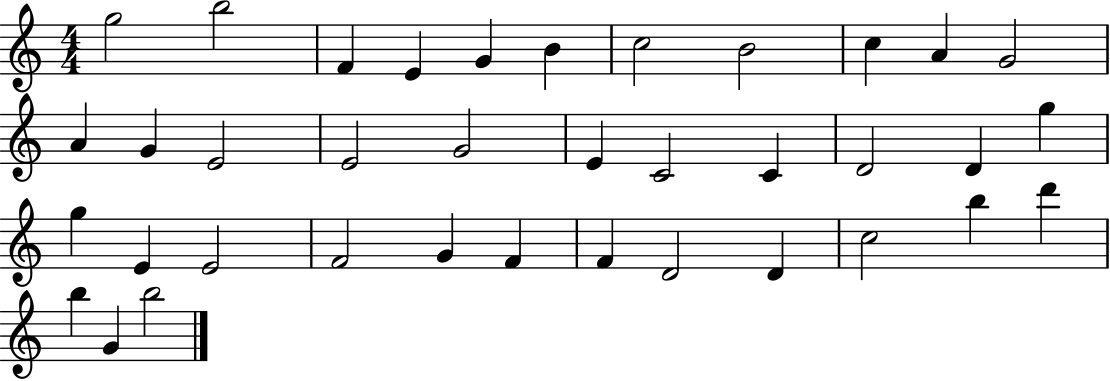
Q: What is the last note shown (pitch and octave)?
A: B5